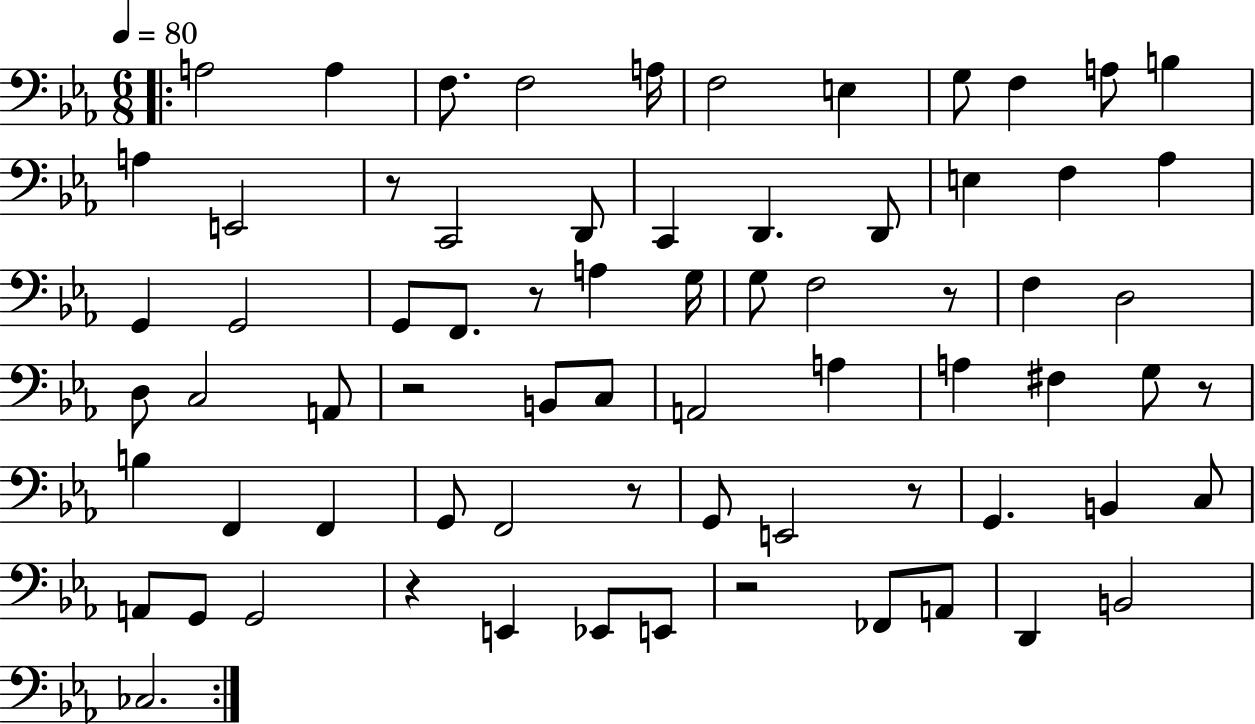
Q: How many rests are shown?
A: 9